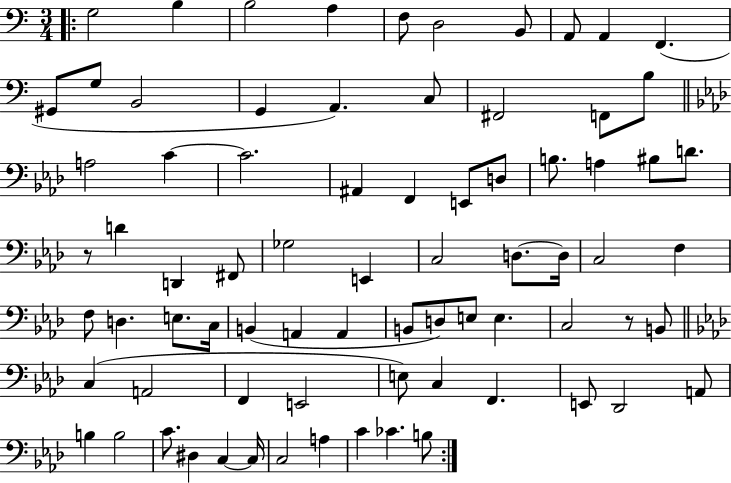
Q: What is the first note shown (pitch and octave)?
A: G3